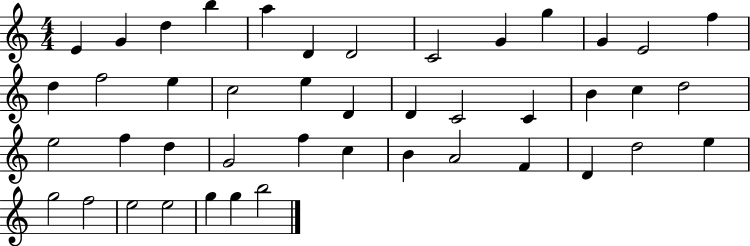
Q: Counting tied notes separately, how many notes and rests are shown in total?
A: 44